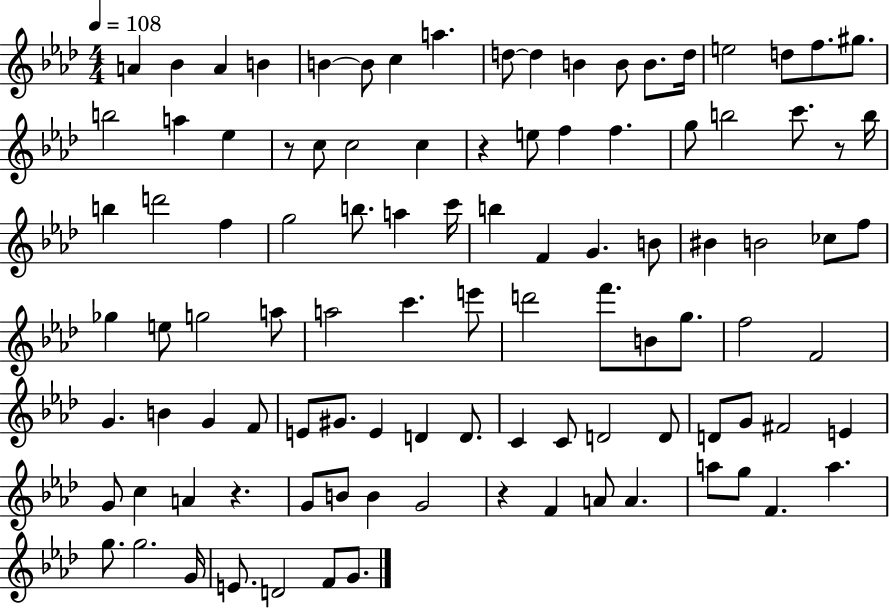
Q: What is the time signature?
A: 4/4